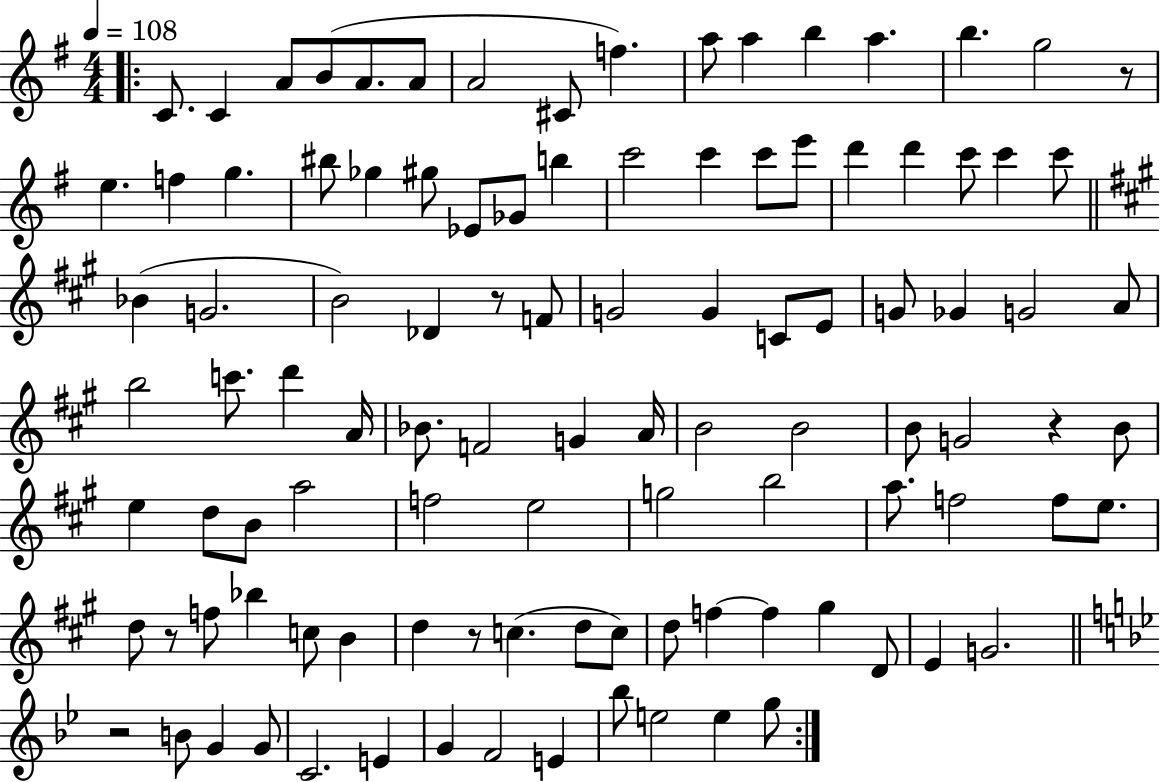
X:1
T:
M:4/4
L:1/8
Q:1/4=108
K:G
|: C3/2 C2 A (B A3/2 A | A4 ^C =f3) | a a2 b2 a3 | b3 g4 z |
e3 =f2 g3 | ^b _g2 ^g _E _G =b2 | c'4 c'2 c' e' | d'2 d'2 c' c'2 c' ||
K:A
(_B2 =G6 | B4) _D2 z =F | =G4 =G2 =C E | =G _G2 =G4 A |
b4 =c'3/2 d'2 A/2 | _B3/2 =F4 =G2 A/2 | B4 B4 | B =G4 z2 B |
e2 d B a4 | =f4 e4 | =g4 b4 | a3/2 =f4 =f e3/2 |
d z =f _b2 =c =B2 | d2 z (=c3 d =c) | d =f2- =f2 g2 D | E2 =G6 ||
K:Bb
z4 =B G2 G | C6 =E2 | G2 F4 =E2 | b =e4 =e2 g :|